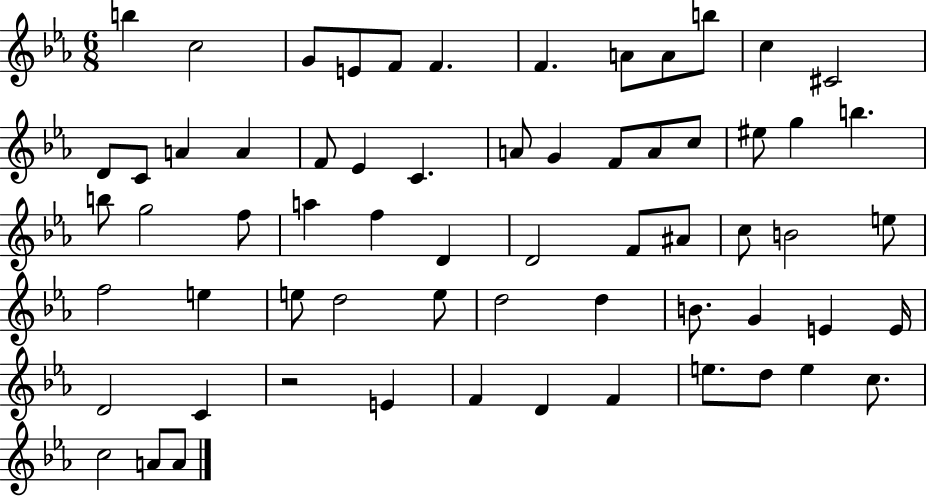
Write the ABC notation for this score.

X:1
T:
M:6/8
L:1/8
K:Eb
=b2 c4 | G =E F F3 | F3 =A =A =b | c2 ^C4 |
D C =A2 =A2 | F E2 C3 | =A G2 F =A c | ^e g2 =b3 |
=b g4 f | =a2 f2 D2 | D4 F ^A | c =B4 =e |
f4 =e2 | =e d4 =e | d4 d2 | =B3/2 G2 =E2 =E/2 |
D4 C2 | z4 =E2 | F2 D2 F2 | =e3/2 d =e2 c3/2 |
c4 =A =A |]